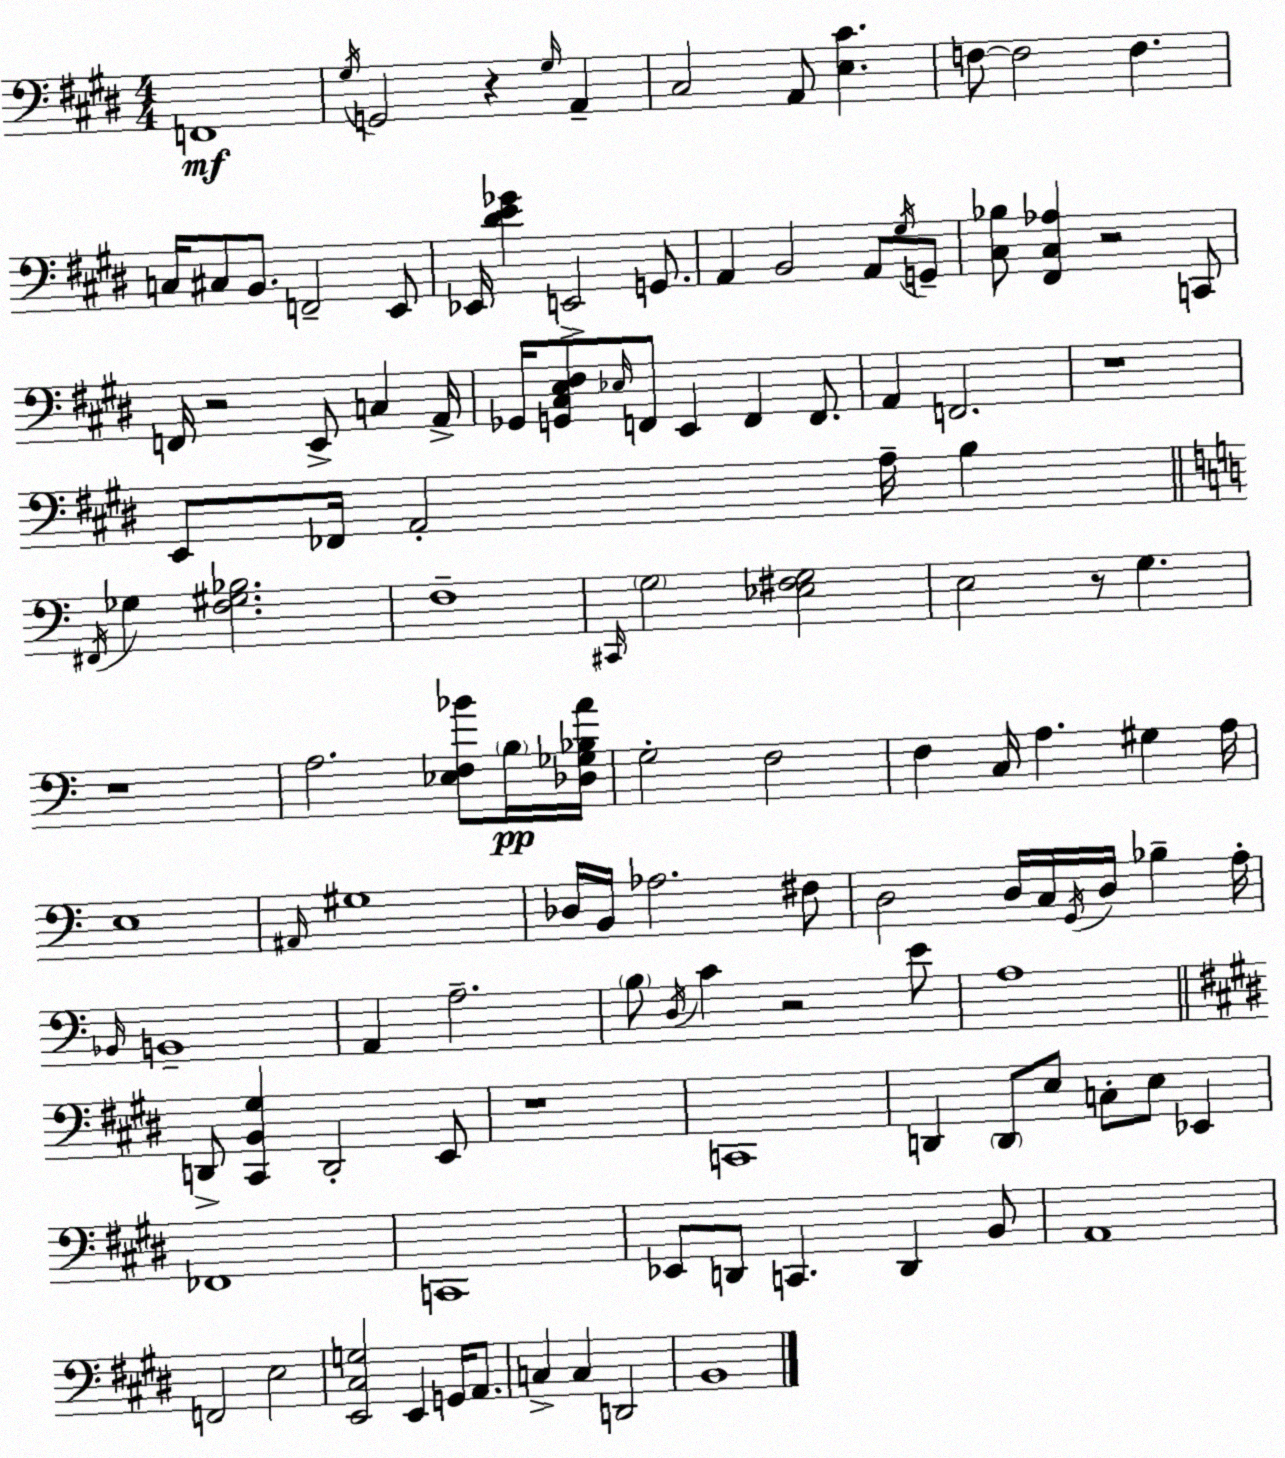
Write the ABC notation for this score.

X:1
T:
M:4/4
L:1/8
K:E clef=bass
!mf!=F,,8 | {/G,/2} =G,,4 z2 {^G,/2} !tenuto!A,,2 | C,4 A,, [E,C]3 | =F,- =F,4 =F,3 |
=C,/2 ^C, B,,3/2 !tenuto!=F,,4 E,, | _E,,/2 [D=E_G]2 !accent!=E,,4 =G,,3/2 | A,,2 B,,4 A,, {/G,/2} !tenuto!=G,, | [C,_B,] [F,,C,_A,]2 z4 =C,, |
=F,,/2 z4 !accent!E,, =C,2 !accent!A,,/2 | _G,,/2 [=G,,C,E,F,] {_E,/2} =F,, =E,,2 =F,,2 =F,,3/2 | A,,2 =F,,6 | z8 |
E,, _F,,/2 .A,,4 !tenuto!A,/2 B,2 ||
K:C clef=bass
{/^F,,/2} _G,2 [=F,^G,_B,]6 | !tenuto!F,8 | {^C,,/2} G,4 [_E,^F,G,]4 | E,4 z G,3 |
z8 | A,6 [_E,F,_B] !pp!=B,/2 [_D,_G,_B,A]/2 | .G,4 F,4 | F,2 C,/2 A,3 ^G,2 A,/2 |
E,8 | {^A,,/2} ^G,8 | _D,/2 B,,/2 _A,6 ^F, | D,4 D,/2 C,/2 {/G,,/2} D,/2 !tenuto!_B,2 .A,/2 |
{_B,,/2} !tenuto!=B,,8 | A,,2 !tenuto!A,6 | B, {/D,/2} C2 z4 E | A,8 ||
K:E clef=bass
!accent!=D,, [C,,B,,G,]2 .=D,,4 E,, | z8 | =C,,8 | =D,,2 =D,, E, .=C, E, _E,,2 |
_F,,8 | =C,,8 | _E,, =D,, =C,,3 =D,,2 B,, | A,,8 |
=F,,4 E,4 | [E,,C,=G,]4 E,,2 =G,,/2 A,,3/2 | !accent!=C,2 =C,2 =D,,4 | B,,8 |]